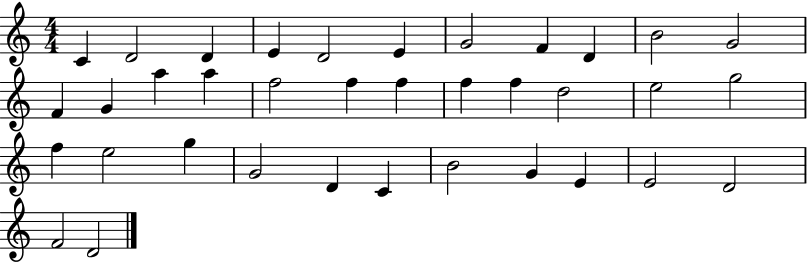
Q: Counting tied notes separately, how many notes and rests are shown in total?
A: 36